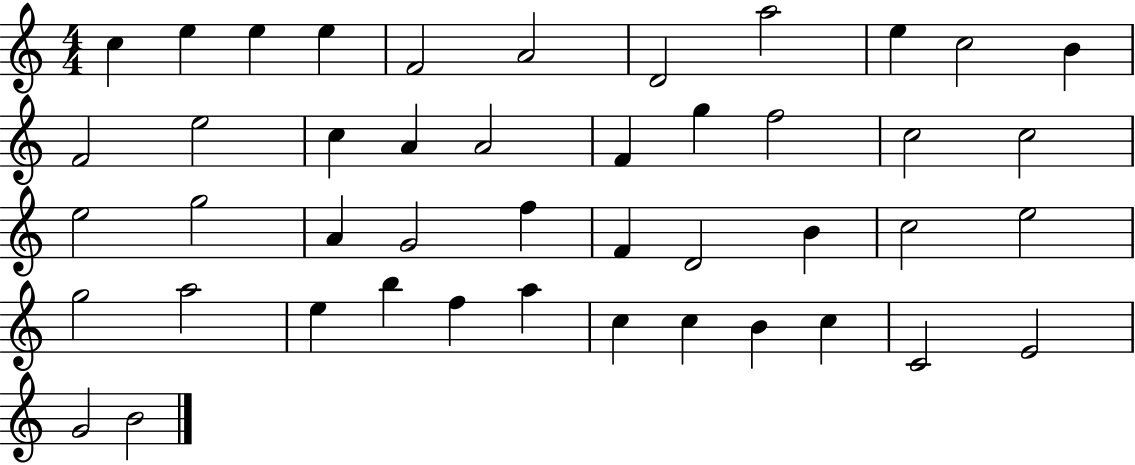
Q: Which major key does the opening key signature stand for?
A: C major